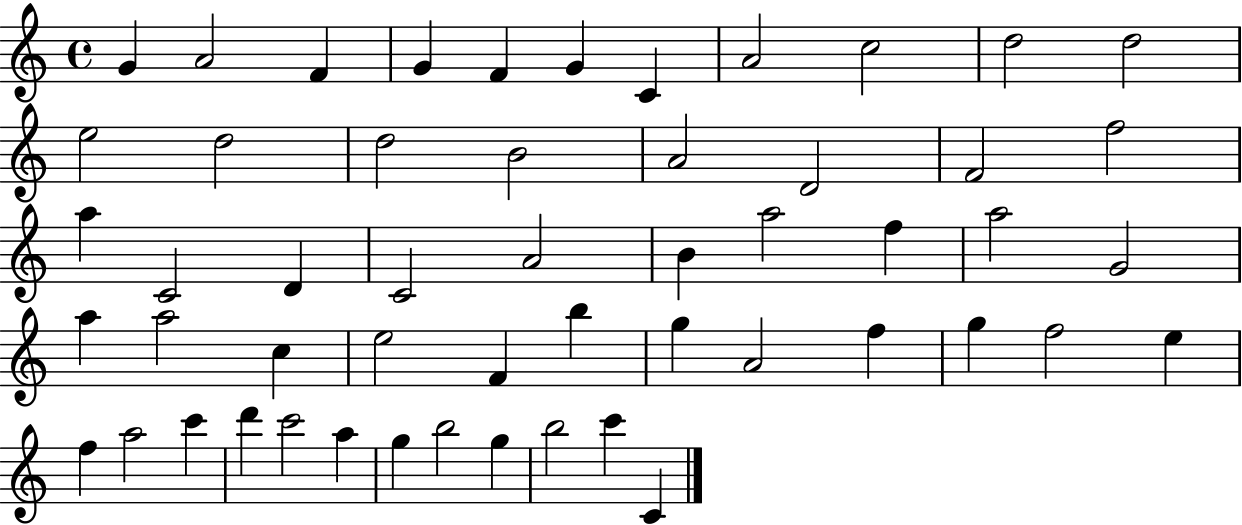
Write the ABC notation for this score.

X:1
T:
M:C
L:1/8
K:C
G2 A4 F2 | G2 F2 G2 C2 | A4 c4 | d4 d4 |
e4 d4 | d4 B4 | A4 D4 | F4 f4 |
a2 C4 D2 | C4 A4 | B2 a4 f2 | a4 G4 |
a2 a4 c2 | e4 F2 b2 | g2 A4 f2 | g2 f4 e2 |
f2 a4 c'2 | d'2 c'4 a2 | g2 b4 g2 | b4 c'2 C2 |]